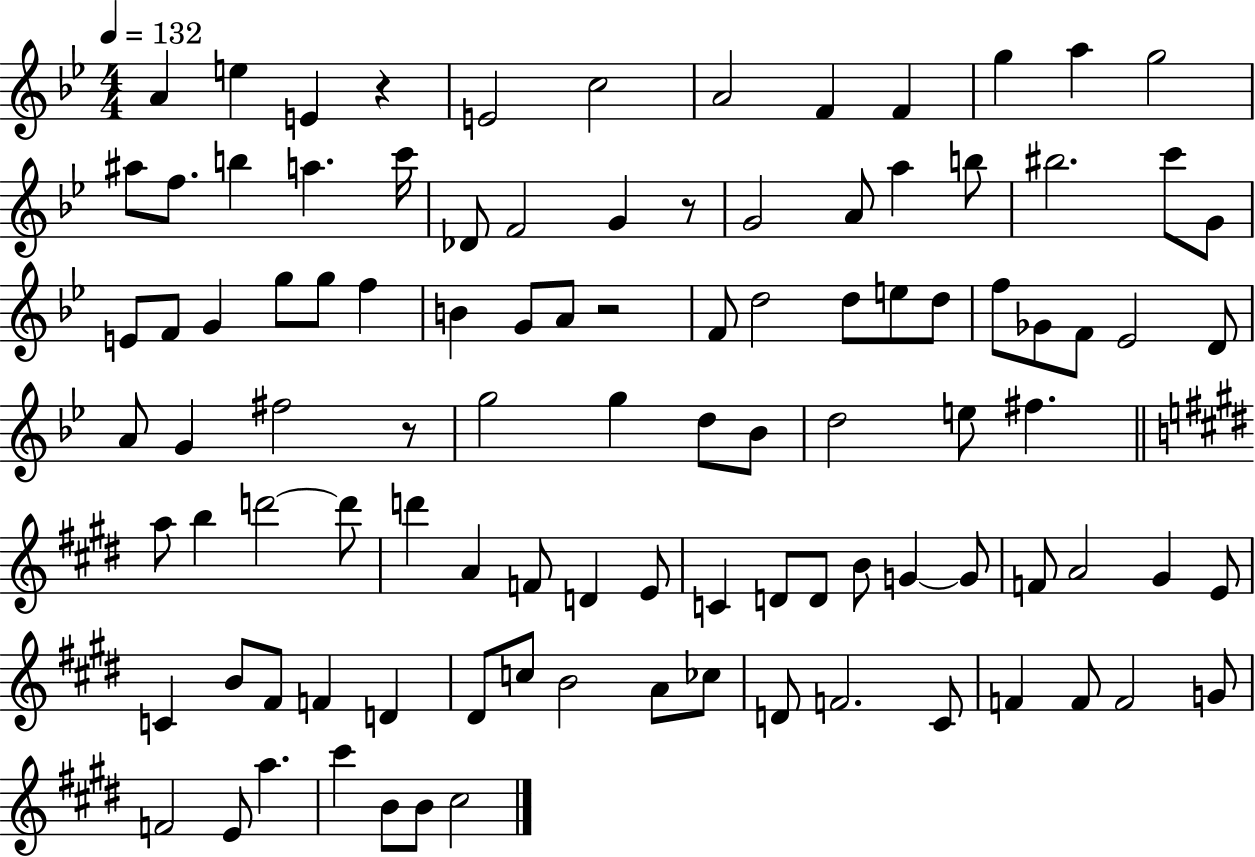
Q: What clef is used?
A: treble